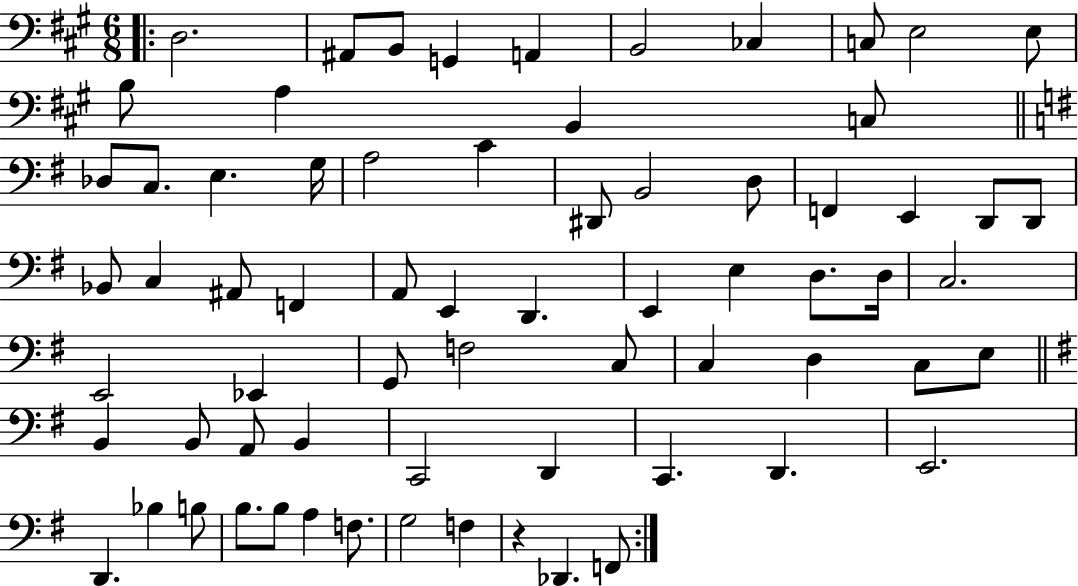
X:1
T:
M:6/8
L:1/8
K:A clef=bass
|: D,6 | ^A,, B,, =G,,2 =A,,2 | B,,4 _C,2 | =C, E,4 E, |
B, A,2 B,,2 =C, ||
K:Em clef=bass
_D, C,3/2 E,3 G,/2 | A,4 C2 | ^D,, B,,4 =D, | =F,,2 E,,2 D,, D,, |
_B,, C,2 ^A,, =F,,2 | A,, E,,2 D,,3 | E,,2 E,2 D,3/2 D,/2 | C,6 |
E,,4 _E,,2 | G,, =F,4 C, | C,2 D,2 C, E, ||
K:G clef=bass
B,,2 B,, A,, B,,2 | C,,4 D,,2 | C,,3 D,,3 | E,,6 |
D,,3 _B,2 =B, | B,3/2 B, A,2 =F,3/2 | G,4 =F,2 | z2 _D,,3 =F,, :|